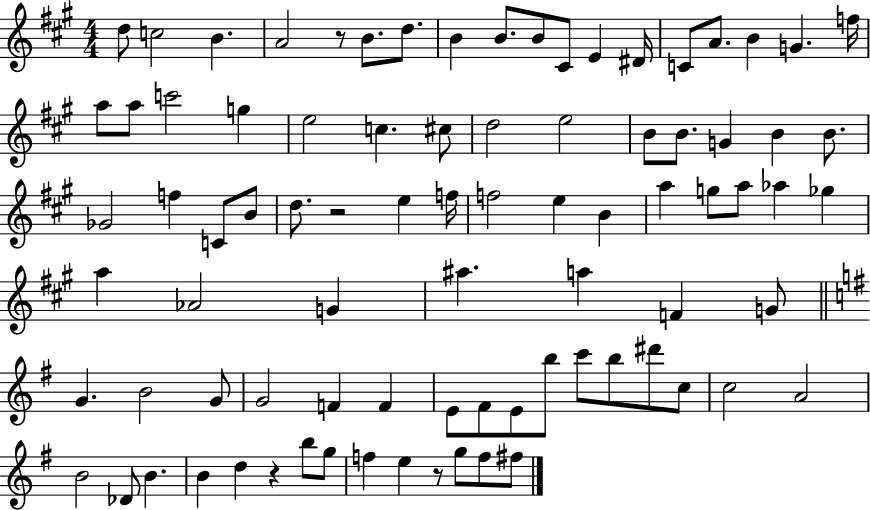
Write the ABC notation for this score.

X:1
T:
M:4/4
L:1/8
K:A
d =c4 B3 | A4 z B3/2 d3/2 | B2 B3/2 B C E2 ^D/2 | =C A3/2 B2 =G3 =f/2 |
a a =c'4 =g2 | e4 =c3 ^c | d4 e4 | B B3/2 =G2 B2 B3/2 |
_G4 =f2 =C B | d3/2 z4 e2 =f/2 | =f4 e2 B2 | a2 =g a _a2 _g2 |
a2 _A4 =G2 | ^a3 =a2 =F2 =G ||
K:Em
G3 B4 G | G4 =F2 =F2 | E F E b c' b ^d' c | c4 A4 |
B4 _D B3 | B2 d2 z2 b g | =f2 e2 z g =f ^f |]